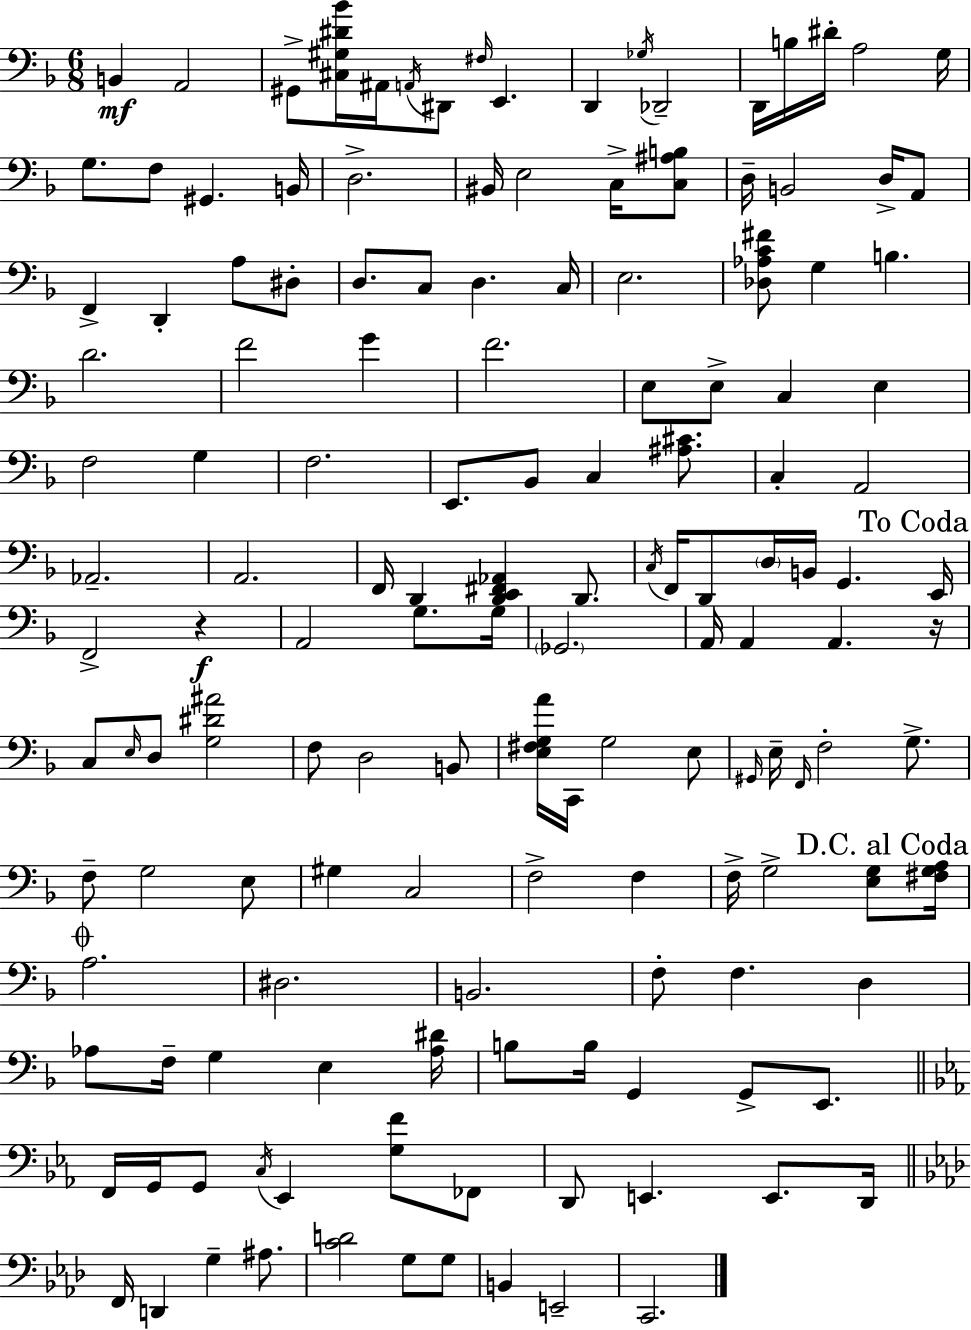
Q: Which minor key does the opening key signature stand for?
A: D minor